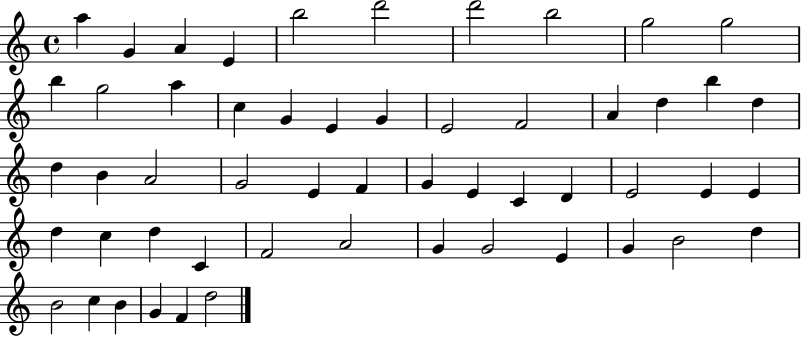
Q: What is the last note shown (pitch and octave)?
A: D5